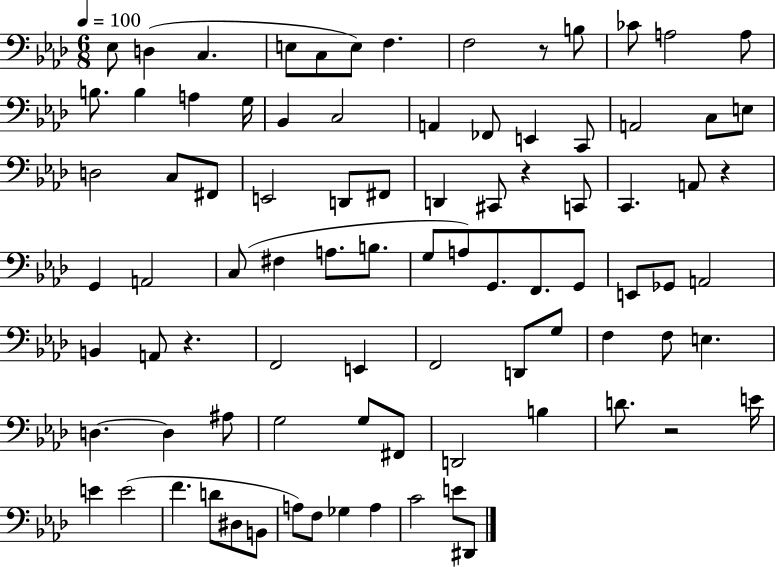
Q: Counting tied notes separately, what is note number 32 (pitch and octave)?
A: D2